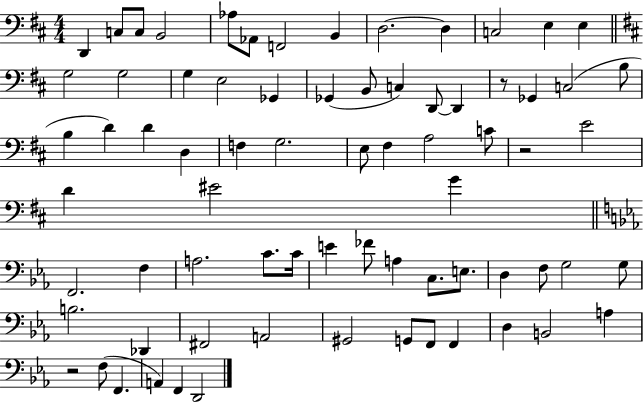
D2/q C3/e C3/e B2/h Ab3/e Ab2/e F2/h B2/q D3/h. D3/q C3/h E3/q E3/q G3/h G3/h G3/q E3/h Gb2/q Gb2/q B2/e C3/q D2/e D2/q R/e Gb2/q C3/h B3/e B3/q D4/q D4/q D3/q F3/q G3/h. E3/e F#3/q A3/h C4/e R/h E4/h D4/q E#4/h G4/q F2/h. F3/q A3/h. C4/e. C4/s E4/q Fb4/e A3/q C3/e. E3/e. D3/q F3/e G3/h G3/e B3/h. Db2/q F#2/h A2/h G#2/h G2/e F2/e F2/q D3/q B2/h A3/q R/h F3/e F2/q. A2/q F2/q D2/h